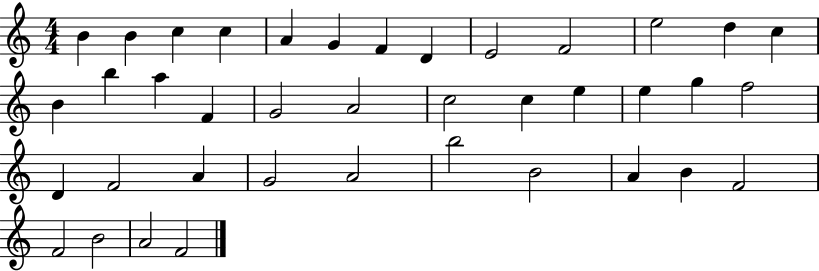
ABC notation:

X:1
T:
M:4/4
L:1/8
K:C
B2 B2 c2 c2 | A2 G2 F2 D2 | E4 F4 | e4 d2 c2 |
B2 b2 a2 F2 | G4 A4 | c4 c2 e2 | e2 g2 f4 |
D2 F4 A2 | G4 A4 | b4 B4 | A2 B2 F4 |
F4 B4 | A4 F4 |]